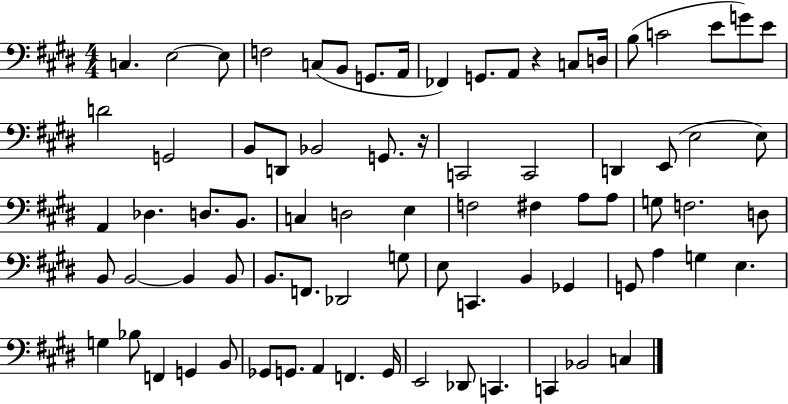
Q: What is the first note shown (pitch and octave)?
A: C3